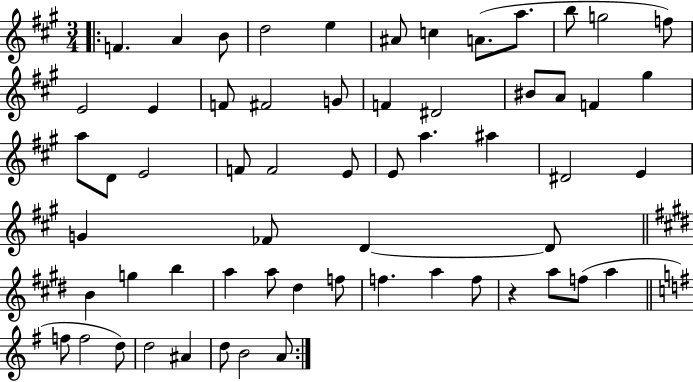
{
  \clef treble
  \numericTimeSignature
  \time 3/4
  \key a \major
  \repeat volta 2 { \bar ".|:" f'4. a'4 b'8 | d''2 e''4 | ais'8 c''4 a'8.( a''8. | b''8 g''2 f''8) | \break e'2 e'4 | f'8 fis'2 g'8 | f'4 dis'2 | bis'8 a'8 f'4 gis''4 | \break a''8 d'8 e'2 | f'8 f'2 e'8 | e'8 a''4. ais''4 | dis'2 e'4 | \break g'4 fes'8 d'4~ d'8 | \bar "||" \break \key e \major b'4 g''4 b''4 | a''4 a''8 dis''4 f''8 | f''4. a''4 f''8 | r4 a''8 f''8( a''4 | \break \bar "||" \break \key e \minor f''8 f''2 d''8) | d''2 ais'4 | d''8 b'2 a'8 | }
}